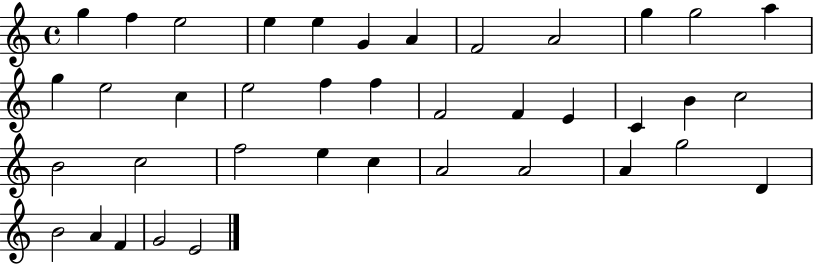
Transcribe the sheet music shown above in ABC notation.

X:1
T:
M:C
L:1/8
K:C
g2 f2 e4 | e2 e2 G2 A2 | F4 A4 | g2 g4 a2 |
g2 e4 c2 | e4 f2 f2 | F4 F2 E2 | C2 B2 c4 |
B4 c4 | f4 e2 c2 | A4 A4 | A2 g4 D2 |
B4 A2 F2 | G4 E4 |]